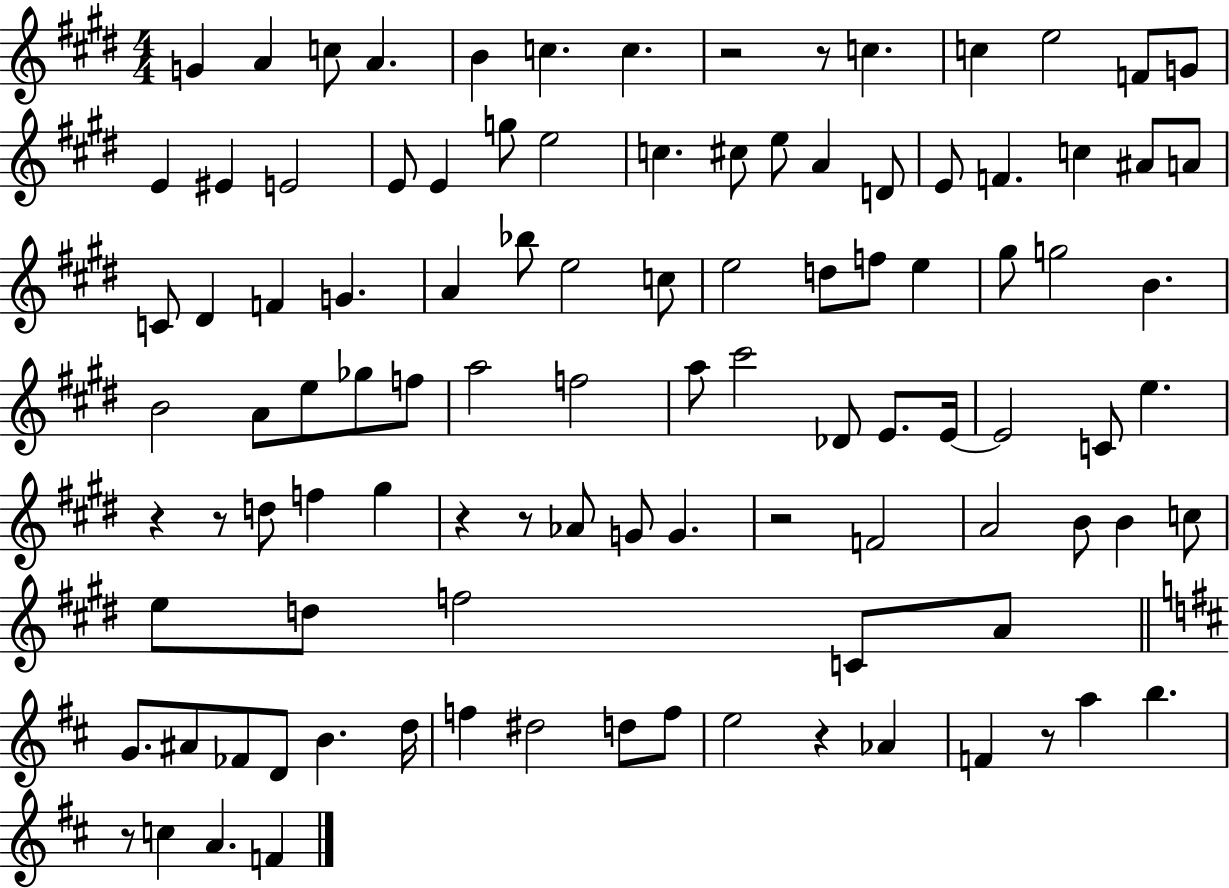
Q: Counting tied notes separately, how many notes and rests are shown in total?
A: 103